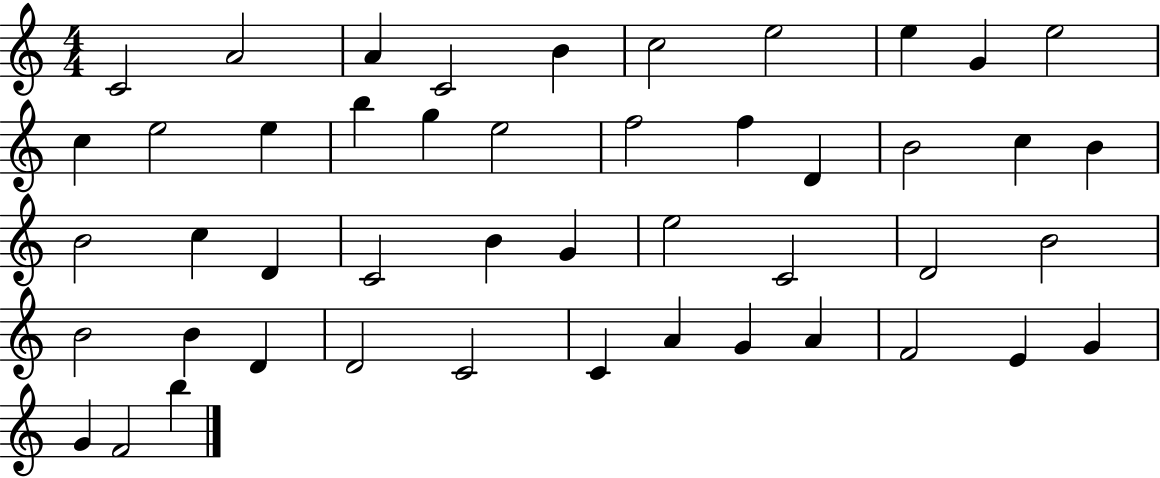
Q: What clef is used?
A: treble